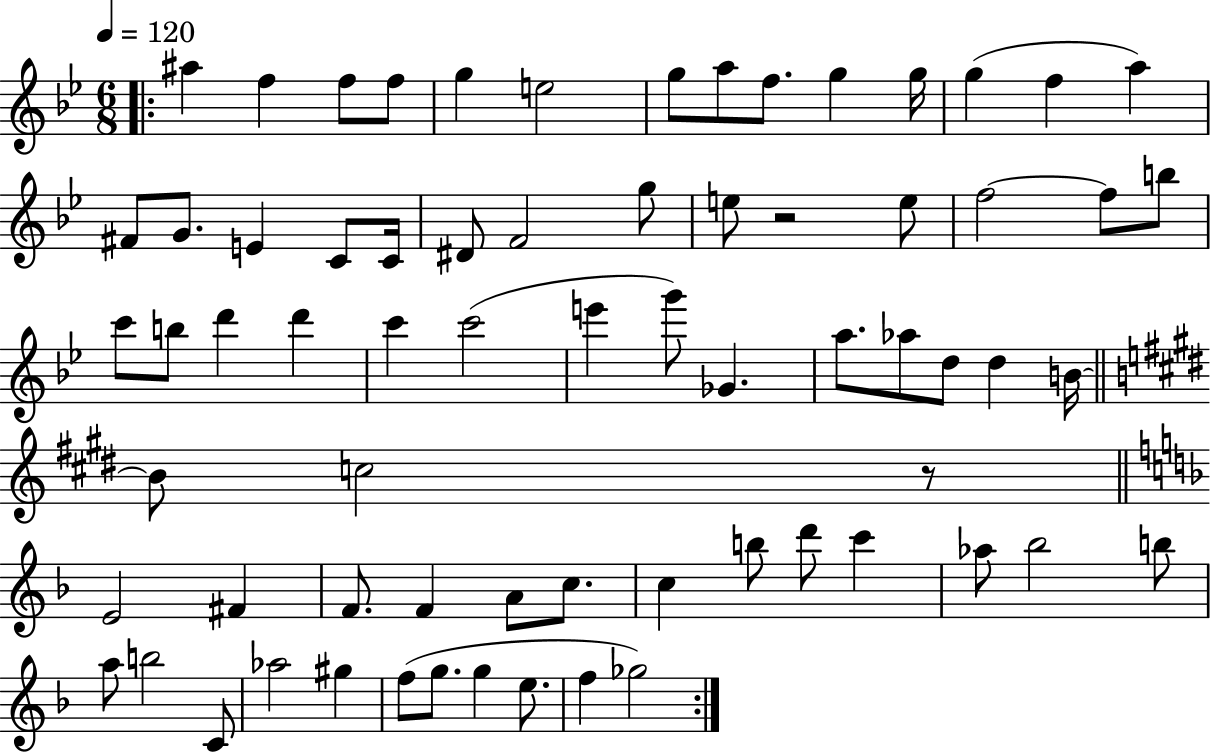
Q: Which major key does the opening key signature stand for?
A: Bb major